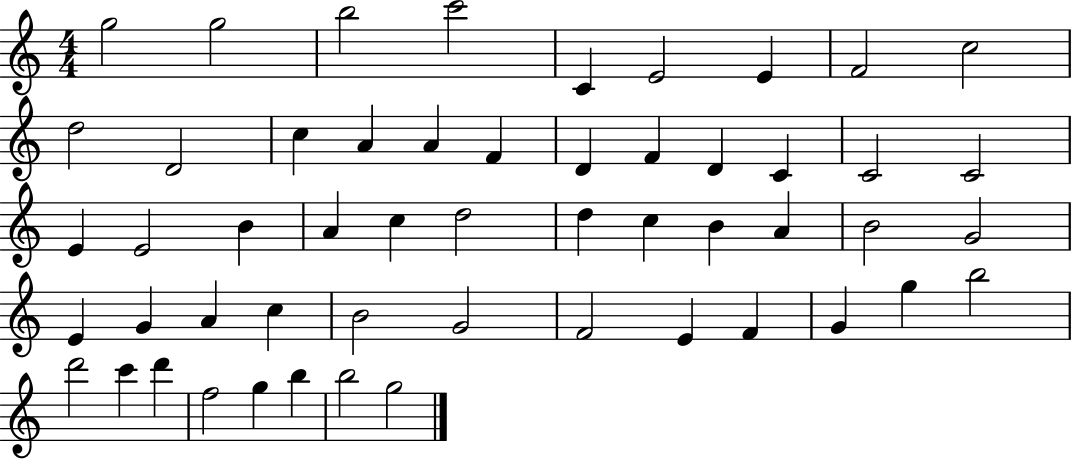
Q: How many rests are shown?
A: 0